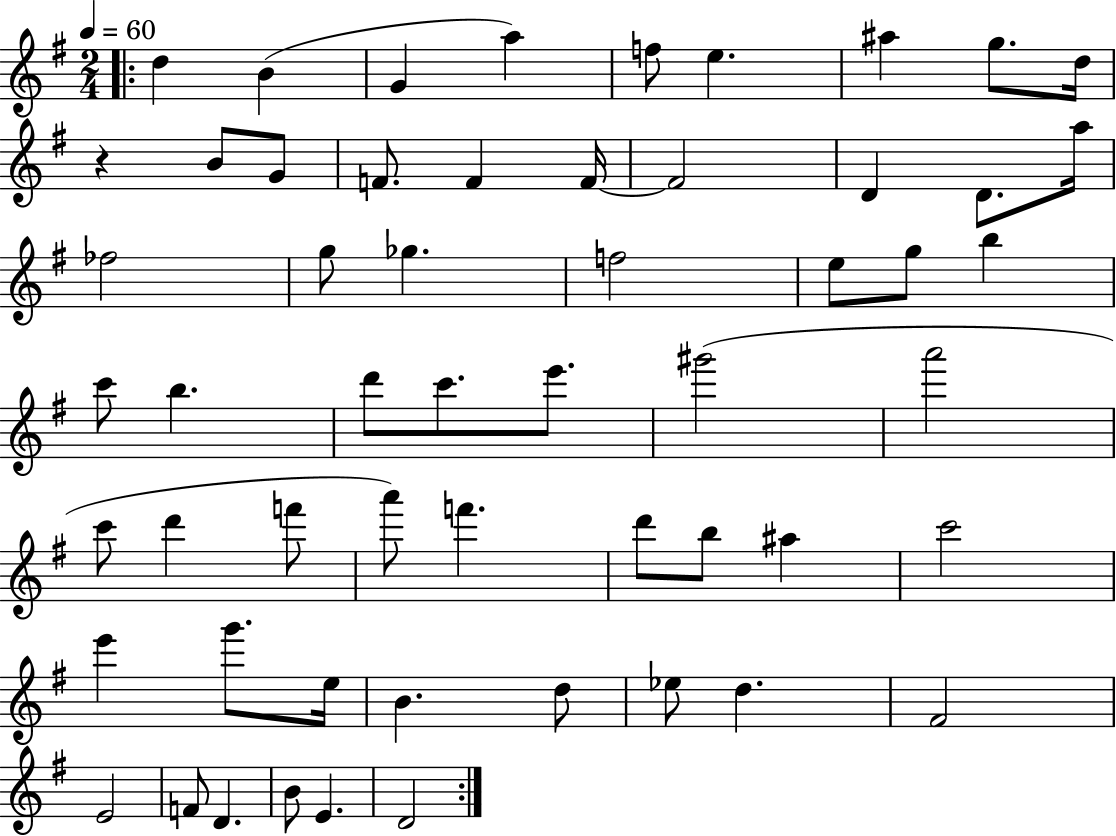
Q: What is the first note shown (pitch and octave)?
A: D5